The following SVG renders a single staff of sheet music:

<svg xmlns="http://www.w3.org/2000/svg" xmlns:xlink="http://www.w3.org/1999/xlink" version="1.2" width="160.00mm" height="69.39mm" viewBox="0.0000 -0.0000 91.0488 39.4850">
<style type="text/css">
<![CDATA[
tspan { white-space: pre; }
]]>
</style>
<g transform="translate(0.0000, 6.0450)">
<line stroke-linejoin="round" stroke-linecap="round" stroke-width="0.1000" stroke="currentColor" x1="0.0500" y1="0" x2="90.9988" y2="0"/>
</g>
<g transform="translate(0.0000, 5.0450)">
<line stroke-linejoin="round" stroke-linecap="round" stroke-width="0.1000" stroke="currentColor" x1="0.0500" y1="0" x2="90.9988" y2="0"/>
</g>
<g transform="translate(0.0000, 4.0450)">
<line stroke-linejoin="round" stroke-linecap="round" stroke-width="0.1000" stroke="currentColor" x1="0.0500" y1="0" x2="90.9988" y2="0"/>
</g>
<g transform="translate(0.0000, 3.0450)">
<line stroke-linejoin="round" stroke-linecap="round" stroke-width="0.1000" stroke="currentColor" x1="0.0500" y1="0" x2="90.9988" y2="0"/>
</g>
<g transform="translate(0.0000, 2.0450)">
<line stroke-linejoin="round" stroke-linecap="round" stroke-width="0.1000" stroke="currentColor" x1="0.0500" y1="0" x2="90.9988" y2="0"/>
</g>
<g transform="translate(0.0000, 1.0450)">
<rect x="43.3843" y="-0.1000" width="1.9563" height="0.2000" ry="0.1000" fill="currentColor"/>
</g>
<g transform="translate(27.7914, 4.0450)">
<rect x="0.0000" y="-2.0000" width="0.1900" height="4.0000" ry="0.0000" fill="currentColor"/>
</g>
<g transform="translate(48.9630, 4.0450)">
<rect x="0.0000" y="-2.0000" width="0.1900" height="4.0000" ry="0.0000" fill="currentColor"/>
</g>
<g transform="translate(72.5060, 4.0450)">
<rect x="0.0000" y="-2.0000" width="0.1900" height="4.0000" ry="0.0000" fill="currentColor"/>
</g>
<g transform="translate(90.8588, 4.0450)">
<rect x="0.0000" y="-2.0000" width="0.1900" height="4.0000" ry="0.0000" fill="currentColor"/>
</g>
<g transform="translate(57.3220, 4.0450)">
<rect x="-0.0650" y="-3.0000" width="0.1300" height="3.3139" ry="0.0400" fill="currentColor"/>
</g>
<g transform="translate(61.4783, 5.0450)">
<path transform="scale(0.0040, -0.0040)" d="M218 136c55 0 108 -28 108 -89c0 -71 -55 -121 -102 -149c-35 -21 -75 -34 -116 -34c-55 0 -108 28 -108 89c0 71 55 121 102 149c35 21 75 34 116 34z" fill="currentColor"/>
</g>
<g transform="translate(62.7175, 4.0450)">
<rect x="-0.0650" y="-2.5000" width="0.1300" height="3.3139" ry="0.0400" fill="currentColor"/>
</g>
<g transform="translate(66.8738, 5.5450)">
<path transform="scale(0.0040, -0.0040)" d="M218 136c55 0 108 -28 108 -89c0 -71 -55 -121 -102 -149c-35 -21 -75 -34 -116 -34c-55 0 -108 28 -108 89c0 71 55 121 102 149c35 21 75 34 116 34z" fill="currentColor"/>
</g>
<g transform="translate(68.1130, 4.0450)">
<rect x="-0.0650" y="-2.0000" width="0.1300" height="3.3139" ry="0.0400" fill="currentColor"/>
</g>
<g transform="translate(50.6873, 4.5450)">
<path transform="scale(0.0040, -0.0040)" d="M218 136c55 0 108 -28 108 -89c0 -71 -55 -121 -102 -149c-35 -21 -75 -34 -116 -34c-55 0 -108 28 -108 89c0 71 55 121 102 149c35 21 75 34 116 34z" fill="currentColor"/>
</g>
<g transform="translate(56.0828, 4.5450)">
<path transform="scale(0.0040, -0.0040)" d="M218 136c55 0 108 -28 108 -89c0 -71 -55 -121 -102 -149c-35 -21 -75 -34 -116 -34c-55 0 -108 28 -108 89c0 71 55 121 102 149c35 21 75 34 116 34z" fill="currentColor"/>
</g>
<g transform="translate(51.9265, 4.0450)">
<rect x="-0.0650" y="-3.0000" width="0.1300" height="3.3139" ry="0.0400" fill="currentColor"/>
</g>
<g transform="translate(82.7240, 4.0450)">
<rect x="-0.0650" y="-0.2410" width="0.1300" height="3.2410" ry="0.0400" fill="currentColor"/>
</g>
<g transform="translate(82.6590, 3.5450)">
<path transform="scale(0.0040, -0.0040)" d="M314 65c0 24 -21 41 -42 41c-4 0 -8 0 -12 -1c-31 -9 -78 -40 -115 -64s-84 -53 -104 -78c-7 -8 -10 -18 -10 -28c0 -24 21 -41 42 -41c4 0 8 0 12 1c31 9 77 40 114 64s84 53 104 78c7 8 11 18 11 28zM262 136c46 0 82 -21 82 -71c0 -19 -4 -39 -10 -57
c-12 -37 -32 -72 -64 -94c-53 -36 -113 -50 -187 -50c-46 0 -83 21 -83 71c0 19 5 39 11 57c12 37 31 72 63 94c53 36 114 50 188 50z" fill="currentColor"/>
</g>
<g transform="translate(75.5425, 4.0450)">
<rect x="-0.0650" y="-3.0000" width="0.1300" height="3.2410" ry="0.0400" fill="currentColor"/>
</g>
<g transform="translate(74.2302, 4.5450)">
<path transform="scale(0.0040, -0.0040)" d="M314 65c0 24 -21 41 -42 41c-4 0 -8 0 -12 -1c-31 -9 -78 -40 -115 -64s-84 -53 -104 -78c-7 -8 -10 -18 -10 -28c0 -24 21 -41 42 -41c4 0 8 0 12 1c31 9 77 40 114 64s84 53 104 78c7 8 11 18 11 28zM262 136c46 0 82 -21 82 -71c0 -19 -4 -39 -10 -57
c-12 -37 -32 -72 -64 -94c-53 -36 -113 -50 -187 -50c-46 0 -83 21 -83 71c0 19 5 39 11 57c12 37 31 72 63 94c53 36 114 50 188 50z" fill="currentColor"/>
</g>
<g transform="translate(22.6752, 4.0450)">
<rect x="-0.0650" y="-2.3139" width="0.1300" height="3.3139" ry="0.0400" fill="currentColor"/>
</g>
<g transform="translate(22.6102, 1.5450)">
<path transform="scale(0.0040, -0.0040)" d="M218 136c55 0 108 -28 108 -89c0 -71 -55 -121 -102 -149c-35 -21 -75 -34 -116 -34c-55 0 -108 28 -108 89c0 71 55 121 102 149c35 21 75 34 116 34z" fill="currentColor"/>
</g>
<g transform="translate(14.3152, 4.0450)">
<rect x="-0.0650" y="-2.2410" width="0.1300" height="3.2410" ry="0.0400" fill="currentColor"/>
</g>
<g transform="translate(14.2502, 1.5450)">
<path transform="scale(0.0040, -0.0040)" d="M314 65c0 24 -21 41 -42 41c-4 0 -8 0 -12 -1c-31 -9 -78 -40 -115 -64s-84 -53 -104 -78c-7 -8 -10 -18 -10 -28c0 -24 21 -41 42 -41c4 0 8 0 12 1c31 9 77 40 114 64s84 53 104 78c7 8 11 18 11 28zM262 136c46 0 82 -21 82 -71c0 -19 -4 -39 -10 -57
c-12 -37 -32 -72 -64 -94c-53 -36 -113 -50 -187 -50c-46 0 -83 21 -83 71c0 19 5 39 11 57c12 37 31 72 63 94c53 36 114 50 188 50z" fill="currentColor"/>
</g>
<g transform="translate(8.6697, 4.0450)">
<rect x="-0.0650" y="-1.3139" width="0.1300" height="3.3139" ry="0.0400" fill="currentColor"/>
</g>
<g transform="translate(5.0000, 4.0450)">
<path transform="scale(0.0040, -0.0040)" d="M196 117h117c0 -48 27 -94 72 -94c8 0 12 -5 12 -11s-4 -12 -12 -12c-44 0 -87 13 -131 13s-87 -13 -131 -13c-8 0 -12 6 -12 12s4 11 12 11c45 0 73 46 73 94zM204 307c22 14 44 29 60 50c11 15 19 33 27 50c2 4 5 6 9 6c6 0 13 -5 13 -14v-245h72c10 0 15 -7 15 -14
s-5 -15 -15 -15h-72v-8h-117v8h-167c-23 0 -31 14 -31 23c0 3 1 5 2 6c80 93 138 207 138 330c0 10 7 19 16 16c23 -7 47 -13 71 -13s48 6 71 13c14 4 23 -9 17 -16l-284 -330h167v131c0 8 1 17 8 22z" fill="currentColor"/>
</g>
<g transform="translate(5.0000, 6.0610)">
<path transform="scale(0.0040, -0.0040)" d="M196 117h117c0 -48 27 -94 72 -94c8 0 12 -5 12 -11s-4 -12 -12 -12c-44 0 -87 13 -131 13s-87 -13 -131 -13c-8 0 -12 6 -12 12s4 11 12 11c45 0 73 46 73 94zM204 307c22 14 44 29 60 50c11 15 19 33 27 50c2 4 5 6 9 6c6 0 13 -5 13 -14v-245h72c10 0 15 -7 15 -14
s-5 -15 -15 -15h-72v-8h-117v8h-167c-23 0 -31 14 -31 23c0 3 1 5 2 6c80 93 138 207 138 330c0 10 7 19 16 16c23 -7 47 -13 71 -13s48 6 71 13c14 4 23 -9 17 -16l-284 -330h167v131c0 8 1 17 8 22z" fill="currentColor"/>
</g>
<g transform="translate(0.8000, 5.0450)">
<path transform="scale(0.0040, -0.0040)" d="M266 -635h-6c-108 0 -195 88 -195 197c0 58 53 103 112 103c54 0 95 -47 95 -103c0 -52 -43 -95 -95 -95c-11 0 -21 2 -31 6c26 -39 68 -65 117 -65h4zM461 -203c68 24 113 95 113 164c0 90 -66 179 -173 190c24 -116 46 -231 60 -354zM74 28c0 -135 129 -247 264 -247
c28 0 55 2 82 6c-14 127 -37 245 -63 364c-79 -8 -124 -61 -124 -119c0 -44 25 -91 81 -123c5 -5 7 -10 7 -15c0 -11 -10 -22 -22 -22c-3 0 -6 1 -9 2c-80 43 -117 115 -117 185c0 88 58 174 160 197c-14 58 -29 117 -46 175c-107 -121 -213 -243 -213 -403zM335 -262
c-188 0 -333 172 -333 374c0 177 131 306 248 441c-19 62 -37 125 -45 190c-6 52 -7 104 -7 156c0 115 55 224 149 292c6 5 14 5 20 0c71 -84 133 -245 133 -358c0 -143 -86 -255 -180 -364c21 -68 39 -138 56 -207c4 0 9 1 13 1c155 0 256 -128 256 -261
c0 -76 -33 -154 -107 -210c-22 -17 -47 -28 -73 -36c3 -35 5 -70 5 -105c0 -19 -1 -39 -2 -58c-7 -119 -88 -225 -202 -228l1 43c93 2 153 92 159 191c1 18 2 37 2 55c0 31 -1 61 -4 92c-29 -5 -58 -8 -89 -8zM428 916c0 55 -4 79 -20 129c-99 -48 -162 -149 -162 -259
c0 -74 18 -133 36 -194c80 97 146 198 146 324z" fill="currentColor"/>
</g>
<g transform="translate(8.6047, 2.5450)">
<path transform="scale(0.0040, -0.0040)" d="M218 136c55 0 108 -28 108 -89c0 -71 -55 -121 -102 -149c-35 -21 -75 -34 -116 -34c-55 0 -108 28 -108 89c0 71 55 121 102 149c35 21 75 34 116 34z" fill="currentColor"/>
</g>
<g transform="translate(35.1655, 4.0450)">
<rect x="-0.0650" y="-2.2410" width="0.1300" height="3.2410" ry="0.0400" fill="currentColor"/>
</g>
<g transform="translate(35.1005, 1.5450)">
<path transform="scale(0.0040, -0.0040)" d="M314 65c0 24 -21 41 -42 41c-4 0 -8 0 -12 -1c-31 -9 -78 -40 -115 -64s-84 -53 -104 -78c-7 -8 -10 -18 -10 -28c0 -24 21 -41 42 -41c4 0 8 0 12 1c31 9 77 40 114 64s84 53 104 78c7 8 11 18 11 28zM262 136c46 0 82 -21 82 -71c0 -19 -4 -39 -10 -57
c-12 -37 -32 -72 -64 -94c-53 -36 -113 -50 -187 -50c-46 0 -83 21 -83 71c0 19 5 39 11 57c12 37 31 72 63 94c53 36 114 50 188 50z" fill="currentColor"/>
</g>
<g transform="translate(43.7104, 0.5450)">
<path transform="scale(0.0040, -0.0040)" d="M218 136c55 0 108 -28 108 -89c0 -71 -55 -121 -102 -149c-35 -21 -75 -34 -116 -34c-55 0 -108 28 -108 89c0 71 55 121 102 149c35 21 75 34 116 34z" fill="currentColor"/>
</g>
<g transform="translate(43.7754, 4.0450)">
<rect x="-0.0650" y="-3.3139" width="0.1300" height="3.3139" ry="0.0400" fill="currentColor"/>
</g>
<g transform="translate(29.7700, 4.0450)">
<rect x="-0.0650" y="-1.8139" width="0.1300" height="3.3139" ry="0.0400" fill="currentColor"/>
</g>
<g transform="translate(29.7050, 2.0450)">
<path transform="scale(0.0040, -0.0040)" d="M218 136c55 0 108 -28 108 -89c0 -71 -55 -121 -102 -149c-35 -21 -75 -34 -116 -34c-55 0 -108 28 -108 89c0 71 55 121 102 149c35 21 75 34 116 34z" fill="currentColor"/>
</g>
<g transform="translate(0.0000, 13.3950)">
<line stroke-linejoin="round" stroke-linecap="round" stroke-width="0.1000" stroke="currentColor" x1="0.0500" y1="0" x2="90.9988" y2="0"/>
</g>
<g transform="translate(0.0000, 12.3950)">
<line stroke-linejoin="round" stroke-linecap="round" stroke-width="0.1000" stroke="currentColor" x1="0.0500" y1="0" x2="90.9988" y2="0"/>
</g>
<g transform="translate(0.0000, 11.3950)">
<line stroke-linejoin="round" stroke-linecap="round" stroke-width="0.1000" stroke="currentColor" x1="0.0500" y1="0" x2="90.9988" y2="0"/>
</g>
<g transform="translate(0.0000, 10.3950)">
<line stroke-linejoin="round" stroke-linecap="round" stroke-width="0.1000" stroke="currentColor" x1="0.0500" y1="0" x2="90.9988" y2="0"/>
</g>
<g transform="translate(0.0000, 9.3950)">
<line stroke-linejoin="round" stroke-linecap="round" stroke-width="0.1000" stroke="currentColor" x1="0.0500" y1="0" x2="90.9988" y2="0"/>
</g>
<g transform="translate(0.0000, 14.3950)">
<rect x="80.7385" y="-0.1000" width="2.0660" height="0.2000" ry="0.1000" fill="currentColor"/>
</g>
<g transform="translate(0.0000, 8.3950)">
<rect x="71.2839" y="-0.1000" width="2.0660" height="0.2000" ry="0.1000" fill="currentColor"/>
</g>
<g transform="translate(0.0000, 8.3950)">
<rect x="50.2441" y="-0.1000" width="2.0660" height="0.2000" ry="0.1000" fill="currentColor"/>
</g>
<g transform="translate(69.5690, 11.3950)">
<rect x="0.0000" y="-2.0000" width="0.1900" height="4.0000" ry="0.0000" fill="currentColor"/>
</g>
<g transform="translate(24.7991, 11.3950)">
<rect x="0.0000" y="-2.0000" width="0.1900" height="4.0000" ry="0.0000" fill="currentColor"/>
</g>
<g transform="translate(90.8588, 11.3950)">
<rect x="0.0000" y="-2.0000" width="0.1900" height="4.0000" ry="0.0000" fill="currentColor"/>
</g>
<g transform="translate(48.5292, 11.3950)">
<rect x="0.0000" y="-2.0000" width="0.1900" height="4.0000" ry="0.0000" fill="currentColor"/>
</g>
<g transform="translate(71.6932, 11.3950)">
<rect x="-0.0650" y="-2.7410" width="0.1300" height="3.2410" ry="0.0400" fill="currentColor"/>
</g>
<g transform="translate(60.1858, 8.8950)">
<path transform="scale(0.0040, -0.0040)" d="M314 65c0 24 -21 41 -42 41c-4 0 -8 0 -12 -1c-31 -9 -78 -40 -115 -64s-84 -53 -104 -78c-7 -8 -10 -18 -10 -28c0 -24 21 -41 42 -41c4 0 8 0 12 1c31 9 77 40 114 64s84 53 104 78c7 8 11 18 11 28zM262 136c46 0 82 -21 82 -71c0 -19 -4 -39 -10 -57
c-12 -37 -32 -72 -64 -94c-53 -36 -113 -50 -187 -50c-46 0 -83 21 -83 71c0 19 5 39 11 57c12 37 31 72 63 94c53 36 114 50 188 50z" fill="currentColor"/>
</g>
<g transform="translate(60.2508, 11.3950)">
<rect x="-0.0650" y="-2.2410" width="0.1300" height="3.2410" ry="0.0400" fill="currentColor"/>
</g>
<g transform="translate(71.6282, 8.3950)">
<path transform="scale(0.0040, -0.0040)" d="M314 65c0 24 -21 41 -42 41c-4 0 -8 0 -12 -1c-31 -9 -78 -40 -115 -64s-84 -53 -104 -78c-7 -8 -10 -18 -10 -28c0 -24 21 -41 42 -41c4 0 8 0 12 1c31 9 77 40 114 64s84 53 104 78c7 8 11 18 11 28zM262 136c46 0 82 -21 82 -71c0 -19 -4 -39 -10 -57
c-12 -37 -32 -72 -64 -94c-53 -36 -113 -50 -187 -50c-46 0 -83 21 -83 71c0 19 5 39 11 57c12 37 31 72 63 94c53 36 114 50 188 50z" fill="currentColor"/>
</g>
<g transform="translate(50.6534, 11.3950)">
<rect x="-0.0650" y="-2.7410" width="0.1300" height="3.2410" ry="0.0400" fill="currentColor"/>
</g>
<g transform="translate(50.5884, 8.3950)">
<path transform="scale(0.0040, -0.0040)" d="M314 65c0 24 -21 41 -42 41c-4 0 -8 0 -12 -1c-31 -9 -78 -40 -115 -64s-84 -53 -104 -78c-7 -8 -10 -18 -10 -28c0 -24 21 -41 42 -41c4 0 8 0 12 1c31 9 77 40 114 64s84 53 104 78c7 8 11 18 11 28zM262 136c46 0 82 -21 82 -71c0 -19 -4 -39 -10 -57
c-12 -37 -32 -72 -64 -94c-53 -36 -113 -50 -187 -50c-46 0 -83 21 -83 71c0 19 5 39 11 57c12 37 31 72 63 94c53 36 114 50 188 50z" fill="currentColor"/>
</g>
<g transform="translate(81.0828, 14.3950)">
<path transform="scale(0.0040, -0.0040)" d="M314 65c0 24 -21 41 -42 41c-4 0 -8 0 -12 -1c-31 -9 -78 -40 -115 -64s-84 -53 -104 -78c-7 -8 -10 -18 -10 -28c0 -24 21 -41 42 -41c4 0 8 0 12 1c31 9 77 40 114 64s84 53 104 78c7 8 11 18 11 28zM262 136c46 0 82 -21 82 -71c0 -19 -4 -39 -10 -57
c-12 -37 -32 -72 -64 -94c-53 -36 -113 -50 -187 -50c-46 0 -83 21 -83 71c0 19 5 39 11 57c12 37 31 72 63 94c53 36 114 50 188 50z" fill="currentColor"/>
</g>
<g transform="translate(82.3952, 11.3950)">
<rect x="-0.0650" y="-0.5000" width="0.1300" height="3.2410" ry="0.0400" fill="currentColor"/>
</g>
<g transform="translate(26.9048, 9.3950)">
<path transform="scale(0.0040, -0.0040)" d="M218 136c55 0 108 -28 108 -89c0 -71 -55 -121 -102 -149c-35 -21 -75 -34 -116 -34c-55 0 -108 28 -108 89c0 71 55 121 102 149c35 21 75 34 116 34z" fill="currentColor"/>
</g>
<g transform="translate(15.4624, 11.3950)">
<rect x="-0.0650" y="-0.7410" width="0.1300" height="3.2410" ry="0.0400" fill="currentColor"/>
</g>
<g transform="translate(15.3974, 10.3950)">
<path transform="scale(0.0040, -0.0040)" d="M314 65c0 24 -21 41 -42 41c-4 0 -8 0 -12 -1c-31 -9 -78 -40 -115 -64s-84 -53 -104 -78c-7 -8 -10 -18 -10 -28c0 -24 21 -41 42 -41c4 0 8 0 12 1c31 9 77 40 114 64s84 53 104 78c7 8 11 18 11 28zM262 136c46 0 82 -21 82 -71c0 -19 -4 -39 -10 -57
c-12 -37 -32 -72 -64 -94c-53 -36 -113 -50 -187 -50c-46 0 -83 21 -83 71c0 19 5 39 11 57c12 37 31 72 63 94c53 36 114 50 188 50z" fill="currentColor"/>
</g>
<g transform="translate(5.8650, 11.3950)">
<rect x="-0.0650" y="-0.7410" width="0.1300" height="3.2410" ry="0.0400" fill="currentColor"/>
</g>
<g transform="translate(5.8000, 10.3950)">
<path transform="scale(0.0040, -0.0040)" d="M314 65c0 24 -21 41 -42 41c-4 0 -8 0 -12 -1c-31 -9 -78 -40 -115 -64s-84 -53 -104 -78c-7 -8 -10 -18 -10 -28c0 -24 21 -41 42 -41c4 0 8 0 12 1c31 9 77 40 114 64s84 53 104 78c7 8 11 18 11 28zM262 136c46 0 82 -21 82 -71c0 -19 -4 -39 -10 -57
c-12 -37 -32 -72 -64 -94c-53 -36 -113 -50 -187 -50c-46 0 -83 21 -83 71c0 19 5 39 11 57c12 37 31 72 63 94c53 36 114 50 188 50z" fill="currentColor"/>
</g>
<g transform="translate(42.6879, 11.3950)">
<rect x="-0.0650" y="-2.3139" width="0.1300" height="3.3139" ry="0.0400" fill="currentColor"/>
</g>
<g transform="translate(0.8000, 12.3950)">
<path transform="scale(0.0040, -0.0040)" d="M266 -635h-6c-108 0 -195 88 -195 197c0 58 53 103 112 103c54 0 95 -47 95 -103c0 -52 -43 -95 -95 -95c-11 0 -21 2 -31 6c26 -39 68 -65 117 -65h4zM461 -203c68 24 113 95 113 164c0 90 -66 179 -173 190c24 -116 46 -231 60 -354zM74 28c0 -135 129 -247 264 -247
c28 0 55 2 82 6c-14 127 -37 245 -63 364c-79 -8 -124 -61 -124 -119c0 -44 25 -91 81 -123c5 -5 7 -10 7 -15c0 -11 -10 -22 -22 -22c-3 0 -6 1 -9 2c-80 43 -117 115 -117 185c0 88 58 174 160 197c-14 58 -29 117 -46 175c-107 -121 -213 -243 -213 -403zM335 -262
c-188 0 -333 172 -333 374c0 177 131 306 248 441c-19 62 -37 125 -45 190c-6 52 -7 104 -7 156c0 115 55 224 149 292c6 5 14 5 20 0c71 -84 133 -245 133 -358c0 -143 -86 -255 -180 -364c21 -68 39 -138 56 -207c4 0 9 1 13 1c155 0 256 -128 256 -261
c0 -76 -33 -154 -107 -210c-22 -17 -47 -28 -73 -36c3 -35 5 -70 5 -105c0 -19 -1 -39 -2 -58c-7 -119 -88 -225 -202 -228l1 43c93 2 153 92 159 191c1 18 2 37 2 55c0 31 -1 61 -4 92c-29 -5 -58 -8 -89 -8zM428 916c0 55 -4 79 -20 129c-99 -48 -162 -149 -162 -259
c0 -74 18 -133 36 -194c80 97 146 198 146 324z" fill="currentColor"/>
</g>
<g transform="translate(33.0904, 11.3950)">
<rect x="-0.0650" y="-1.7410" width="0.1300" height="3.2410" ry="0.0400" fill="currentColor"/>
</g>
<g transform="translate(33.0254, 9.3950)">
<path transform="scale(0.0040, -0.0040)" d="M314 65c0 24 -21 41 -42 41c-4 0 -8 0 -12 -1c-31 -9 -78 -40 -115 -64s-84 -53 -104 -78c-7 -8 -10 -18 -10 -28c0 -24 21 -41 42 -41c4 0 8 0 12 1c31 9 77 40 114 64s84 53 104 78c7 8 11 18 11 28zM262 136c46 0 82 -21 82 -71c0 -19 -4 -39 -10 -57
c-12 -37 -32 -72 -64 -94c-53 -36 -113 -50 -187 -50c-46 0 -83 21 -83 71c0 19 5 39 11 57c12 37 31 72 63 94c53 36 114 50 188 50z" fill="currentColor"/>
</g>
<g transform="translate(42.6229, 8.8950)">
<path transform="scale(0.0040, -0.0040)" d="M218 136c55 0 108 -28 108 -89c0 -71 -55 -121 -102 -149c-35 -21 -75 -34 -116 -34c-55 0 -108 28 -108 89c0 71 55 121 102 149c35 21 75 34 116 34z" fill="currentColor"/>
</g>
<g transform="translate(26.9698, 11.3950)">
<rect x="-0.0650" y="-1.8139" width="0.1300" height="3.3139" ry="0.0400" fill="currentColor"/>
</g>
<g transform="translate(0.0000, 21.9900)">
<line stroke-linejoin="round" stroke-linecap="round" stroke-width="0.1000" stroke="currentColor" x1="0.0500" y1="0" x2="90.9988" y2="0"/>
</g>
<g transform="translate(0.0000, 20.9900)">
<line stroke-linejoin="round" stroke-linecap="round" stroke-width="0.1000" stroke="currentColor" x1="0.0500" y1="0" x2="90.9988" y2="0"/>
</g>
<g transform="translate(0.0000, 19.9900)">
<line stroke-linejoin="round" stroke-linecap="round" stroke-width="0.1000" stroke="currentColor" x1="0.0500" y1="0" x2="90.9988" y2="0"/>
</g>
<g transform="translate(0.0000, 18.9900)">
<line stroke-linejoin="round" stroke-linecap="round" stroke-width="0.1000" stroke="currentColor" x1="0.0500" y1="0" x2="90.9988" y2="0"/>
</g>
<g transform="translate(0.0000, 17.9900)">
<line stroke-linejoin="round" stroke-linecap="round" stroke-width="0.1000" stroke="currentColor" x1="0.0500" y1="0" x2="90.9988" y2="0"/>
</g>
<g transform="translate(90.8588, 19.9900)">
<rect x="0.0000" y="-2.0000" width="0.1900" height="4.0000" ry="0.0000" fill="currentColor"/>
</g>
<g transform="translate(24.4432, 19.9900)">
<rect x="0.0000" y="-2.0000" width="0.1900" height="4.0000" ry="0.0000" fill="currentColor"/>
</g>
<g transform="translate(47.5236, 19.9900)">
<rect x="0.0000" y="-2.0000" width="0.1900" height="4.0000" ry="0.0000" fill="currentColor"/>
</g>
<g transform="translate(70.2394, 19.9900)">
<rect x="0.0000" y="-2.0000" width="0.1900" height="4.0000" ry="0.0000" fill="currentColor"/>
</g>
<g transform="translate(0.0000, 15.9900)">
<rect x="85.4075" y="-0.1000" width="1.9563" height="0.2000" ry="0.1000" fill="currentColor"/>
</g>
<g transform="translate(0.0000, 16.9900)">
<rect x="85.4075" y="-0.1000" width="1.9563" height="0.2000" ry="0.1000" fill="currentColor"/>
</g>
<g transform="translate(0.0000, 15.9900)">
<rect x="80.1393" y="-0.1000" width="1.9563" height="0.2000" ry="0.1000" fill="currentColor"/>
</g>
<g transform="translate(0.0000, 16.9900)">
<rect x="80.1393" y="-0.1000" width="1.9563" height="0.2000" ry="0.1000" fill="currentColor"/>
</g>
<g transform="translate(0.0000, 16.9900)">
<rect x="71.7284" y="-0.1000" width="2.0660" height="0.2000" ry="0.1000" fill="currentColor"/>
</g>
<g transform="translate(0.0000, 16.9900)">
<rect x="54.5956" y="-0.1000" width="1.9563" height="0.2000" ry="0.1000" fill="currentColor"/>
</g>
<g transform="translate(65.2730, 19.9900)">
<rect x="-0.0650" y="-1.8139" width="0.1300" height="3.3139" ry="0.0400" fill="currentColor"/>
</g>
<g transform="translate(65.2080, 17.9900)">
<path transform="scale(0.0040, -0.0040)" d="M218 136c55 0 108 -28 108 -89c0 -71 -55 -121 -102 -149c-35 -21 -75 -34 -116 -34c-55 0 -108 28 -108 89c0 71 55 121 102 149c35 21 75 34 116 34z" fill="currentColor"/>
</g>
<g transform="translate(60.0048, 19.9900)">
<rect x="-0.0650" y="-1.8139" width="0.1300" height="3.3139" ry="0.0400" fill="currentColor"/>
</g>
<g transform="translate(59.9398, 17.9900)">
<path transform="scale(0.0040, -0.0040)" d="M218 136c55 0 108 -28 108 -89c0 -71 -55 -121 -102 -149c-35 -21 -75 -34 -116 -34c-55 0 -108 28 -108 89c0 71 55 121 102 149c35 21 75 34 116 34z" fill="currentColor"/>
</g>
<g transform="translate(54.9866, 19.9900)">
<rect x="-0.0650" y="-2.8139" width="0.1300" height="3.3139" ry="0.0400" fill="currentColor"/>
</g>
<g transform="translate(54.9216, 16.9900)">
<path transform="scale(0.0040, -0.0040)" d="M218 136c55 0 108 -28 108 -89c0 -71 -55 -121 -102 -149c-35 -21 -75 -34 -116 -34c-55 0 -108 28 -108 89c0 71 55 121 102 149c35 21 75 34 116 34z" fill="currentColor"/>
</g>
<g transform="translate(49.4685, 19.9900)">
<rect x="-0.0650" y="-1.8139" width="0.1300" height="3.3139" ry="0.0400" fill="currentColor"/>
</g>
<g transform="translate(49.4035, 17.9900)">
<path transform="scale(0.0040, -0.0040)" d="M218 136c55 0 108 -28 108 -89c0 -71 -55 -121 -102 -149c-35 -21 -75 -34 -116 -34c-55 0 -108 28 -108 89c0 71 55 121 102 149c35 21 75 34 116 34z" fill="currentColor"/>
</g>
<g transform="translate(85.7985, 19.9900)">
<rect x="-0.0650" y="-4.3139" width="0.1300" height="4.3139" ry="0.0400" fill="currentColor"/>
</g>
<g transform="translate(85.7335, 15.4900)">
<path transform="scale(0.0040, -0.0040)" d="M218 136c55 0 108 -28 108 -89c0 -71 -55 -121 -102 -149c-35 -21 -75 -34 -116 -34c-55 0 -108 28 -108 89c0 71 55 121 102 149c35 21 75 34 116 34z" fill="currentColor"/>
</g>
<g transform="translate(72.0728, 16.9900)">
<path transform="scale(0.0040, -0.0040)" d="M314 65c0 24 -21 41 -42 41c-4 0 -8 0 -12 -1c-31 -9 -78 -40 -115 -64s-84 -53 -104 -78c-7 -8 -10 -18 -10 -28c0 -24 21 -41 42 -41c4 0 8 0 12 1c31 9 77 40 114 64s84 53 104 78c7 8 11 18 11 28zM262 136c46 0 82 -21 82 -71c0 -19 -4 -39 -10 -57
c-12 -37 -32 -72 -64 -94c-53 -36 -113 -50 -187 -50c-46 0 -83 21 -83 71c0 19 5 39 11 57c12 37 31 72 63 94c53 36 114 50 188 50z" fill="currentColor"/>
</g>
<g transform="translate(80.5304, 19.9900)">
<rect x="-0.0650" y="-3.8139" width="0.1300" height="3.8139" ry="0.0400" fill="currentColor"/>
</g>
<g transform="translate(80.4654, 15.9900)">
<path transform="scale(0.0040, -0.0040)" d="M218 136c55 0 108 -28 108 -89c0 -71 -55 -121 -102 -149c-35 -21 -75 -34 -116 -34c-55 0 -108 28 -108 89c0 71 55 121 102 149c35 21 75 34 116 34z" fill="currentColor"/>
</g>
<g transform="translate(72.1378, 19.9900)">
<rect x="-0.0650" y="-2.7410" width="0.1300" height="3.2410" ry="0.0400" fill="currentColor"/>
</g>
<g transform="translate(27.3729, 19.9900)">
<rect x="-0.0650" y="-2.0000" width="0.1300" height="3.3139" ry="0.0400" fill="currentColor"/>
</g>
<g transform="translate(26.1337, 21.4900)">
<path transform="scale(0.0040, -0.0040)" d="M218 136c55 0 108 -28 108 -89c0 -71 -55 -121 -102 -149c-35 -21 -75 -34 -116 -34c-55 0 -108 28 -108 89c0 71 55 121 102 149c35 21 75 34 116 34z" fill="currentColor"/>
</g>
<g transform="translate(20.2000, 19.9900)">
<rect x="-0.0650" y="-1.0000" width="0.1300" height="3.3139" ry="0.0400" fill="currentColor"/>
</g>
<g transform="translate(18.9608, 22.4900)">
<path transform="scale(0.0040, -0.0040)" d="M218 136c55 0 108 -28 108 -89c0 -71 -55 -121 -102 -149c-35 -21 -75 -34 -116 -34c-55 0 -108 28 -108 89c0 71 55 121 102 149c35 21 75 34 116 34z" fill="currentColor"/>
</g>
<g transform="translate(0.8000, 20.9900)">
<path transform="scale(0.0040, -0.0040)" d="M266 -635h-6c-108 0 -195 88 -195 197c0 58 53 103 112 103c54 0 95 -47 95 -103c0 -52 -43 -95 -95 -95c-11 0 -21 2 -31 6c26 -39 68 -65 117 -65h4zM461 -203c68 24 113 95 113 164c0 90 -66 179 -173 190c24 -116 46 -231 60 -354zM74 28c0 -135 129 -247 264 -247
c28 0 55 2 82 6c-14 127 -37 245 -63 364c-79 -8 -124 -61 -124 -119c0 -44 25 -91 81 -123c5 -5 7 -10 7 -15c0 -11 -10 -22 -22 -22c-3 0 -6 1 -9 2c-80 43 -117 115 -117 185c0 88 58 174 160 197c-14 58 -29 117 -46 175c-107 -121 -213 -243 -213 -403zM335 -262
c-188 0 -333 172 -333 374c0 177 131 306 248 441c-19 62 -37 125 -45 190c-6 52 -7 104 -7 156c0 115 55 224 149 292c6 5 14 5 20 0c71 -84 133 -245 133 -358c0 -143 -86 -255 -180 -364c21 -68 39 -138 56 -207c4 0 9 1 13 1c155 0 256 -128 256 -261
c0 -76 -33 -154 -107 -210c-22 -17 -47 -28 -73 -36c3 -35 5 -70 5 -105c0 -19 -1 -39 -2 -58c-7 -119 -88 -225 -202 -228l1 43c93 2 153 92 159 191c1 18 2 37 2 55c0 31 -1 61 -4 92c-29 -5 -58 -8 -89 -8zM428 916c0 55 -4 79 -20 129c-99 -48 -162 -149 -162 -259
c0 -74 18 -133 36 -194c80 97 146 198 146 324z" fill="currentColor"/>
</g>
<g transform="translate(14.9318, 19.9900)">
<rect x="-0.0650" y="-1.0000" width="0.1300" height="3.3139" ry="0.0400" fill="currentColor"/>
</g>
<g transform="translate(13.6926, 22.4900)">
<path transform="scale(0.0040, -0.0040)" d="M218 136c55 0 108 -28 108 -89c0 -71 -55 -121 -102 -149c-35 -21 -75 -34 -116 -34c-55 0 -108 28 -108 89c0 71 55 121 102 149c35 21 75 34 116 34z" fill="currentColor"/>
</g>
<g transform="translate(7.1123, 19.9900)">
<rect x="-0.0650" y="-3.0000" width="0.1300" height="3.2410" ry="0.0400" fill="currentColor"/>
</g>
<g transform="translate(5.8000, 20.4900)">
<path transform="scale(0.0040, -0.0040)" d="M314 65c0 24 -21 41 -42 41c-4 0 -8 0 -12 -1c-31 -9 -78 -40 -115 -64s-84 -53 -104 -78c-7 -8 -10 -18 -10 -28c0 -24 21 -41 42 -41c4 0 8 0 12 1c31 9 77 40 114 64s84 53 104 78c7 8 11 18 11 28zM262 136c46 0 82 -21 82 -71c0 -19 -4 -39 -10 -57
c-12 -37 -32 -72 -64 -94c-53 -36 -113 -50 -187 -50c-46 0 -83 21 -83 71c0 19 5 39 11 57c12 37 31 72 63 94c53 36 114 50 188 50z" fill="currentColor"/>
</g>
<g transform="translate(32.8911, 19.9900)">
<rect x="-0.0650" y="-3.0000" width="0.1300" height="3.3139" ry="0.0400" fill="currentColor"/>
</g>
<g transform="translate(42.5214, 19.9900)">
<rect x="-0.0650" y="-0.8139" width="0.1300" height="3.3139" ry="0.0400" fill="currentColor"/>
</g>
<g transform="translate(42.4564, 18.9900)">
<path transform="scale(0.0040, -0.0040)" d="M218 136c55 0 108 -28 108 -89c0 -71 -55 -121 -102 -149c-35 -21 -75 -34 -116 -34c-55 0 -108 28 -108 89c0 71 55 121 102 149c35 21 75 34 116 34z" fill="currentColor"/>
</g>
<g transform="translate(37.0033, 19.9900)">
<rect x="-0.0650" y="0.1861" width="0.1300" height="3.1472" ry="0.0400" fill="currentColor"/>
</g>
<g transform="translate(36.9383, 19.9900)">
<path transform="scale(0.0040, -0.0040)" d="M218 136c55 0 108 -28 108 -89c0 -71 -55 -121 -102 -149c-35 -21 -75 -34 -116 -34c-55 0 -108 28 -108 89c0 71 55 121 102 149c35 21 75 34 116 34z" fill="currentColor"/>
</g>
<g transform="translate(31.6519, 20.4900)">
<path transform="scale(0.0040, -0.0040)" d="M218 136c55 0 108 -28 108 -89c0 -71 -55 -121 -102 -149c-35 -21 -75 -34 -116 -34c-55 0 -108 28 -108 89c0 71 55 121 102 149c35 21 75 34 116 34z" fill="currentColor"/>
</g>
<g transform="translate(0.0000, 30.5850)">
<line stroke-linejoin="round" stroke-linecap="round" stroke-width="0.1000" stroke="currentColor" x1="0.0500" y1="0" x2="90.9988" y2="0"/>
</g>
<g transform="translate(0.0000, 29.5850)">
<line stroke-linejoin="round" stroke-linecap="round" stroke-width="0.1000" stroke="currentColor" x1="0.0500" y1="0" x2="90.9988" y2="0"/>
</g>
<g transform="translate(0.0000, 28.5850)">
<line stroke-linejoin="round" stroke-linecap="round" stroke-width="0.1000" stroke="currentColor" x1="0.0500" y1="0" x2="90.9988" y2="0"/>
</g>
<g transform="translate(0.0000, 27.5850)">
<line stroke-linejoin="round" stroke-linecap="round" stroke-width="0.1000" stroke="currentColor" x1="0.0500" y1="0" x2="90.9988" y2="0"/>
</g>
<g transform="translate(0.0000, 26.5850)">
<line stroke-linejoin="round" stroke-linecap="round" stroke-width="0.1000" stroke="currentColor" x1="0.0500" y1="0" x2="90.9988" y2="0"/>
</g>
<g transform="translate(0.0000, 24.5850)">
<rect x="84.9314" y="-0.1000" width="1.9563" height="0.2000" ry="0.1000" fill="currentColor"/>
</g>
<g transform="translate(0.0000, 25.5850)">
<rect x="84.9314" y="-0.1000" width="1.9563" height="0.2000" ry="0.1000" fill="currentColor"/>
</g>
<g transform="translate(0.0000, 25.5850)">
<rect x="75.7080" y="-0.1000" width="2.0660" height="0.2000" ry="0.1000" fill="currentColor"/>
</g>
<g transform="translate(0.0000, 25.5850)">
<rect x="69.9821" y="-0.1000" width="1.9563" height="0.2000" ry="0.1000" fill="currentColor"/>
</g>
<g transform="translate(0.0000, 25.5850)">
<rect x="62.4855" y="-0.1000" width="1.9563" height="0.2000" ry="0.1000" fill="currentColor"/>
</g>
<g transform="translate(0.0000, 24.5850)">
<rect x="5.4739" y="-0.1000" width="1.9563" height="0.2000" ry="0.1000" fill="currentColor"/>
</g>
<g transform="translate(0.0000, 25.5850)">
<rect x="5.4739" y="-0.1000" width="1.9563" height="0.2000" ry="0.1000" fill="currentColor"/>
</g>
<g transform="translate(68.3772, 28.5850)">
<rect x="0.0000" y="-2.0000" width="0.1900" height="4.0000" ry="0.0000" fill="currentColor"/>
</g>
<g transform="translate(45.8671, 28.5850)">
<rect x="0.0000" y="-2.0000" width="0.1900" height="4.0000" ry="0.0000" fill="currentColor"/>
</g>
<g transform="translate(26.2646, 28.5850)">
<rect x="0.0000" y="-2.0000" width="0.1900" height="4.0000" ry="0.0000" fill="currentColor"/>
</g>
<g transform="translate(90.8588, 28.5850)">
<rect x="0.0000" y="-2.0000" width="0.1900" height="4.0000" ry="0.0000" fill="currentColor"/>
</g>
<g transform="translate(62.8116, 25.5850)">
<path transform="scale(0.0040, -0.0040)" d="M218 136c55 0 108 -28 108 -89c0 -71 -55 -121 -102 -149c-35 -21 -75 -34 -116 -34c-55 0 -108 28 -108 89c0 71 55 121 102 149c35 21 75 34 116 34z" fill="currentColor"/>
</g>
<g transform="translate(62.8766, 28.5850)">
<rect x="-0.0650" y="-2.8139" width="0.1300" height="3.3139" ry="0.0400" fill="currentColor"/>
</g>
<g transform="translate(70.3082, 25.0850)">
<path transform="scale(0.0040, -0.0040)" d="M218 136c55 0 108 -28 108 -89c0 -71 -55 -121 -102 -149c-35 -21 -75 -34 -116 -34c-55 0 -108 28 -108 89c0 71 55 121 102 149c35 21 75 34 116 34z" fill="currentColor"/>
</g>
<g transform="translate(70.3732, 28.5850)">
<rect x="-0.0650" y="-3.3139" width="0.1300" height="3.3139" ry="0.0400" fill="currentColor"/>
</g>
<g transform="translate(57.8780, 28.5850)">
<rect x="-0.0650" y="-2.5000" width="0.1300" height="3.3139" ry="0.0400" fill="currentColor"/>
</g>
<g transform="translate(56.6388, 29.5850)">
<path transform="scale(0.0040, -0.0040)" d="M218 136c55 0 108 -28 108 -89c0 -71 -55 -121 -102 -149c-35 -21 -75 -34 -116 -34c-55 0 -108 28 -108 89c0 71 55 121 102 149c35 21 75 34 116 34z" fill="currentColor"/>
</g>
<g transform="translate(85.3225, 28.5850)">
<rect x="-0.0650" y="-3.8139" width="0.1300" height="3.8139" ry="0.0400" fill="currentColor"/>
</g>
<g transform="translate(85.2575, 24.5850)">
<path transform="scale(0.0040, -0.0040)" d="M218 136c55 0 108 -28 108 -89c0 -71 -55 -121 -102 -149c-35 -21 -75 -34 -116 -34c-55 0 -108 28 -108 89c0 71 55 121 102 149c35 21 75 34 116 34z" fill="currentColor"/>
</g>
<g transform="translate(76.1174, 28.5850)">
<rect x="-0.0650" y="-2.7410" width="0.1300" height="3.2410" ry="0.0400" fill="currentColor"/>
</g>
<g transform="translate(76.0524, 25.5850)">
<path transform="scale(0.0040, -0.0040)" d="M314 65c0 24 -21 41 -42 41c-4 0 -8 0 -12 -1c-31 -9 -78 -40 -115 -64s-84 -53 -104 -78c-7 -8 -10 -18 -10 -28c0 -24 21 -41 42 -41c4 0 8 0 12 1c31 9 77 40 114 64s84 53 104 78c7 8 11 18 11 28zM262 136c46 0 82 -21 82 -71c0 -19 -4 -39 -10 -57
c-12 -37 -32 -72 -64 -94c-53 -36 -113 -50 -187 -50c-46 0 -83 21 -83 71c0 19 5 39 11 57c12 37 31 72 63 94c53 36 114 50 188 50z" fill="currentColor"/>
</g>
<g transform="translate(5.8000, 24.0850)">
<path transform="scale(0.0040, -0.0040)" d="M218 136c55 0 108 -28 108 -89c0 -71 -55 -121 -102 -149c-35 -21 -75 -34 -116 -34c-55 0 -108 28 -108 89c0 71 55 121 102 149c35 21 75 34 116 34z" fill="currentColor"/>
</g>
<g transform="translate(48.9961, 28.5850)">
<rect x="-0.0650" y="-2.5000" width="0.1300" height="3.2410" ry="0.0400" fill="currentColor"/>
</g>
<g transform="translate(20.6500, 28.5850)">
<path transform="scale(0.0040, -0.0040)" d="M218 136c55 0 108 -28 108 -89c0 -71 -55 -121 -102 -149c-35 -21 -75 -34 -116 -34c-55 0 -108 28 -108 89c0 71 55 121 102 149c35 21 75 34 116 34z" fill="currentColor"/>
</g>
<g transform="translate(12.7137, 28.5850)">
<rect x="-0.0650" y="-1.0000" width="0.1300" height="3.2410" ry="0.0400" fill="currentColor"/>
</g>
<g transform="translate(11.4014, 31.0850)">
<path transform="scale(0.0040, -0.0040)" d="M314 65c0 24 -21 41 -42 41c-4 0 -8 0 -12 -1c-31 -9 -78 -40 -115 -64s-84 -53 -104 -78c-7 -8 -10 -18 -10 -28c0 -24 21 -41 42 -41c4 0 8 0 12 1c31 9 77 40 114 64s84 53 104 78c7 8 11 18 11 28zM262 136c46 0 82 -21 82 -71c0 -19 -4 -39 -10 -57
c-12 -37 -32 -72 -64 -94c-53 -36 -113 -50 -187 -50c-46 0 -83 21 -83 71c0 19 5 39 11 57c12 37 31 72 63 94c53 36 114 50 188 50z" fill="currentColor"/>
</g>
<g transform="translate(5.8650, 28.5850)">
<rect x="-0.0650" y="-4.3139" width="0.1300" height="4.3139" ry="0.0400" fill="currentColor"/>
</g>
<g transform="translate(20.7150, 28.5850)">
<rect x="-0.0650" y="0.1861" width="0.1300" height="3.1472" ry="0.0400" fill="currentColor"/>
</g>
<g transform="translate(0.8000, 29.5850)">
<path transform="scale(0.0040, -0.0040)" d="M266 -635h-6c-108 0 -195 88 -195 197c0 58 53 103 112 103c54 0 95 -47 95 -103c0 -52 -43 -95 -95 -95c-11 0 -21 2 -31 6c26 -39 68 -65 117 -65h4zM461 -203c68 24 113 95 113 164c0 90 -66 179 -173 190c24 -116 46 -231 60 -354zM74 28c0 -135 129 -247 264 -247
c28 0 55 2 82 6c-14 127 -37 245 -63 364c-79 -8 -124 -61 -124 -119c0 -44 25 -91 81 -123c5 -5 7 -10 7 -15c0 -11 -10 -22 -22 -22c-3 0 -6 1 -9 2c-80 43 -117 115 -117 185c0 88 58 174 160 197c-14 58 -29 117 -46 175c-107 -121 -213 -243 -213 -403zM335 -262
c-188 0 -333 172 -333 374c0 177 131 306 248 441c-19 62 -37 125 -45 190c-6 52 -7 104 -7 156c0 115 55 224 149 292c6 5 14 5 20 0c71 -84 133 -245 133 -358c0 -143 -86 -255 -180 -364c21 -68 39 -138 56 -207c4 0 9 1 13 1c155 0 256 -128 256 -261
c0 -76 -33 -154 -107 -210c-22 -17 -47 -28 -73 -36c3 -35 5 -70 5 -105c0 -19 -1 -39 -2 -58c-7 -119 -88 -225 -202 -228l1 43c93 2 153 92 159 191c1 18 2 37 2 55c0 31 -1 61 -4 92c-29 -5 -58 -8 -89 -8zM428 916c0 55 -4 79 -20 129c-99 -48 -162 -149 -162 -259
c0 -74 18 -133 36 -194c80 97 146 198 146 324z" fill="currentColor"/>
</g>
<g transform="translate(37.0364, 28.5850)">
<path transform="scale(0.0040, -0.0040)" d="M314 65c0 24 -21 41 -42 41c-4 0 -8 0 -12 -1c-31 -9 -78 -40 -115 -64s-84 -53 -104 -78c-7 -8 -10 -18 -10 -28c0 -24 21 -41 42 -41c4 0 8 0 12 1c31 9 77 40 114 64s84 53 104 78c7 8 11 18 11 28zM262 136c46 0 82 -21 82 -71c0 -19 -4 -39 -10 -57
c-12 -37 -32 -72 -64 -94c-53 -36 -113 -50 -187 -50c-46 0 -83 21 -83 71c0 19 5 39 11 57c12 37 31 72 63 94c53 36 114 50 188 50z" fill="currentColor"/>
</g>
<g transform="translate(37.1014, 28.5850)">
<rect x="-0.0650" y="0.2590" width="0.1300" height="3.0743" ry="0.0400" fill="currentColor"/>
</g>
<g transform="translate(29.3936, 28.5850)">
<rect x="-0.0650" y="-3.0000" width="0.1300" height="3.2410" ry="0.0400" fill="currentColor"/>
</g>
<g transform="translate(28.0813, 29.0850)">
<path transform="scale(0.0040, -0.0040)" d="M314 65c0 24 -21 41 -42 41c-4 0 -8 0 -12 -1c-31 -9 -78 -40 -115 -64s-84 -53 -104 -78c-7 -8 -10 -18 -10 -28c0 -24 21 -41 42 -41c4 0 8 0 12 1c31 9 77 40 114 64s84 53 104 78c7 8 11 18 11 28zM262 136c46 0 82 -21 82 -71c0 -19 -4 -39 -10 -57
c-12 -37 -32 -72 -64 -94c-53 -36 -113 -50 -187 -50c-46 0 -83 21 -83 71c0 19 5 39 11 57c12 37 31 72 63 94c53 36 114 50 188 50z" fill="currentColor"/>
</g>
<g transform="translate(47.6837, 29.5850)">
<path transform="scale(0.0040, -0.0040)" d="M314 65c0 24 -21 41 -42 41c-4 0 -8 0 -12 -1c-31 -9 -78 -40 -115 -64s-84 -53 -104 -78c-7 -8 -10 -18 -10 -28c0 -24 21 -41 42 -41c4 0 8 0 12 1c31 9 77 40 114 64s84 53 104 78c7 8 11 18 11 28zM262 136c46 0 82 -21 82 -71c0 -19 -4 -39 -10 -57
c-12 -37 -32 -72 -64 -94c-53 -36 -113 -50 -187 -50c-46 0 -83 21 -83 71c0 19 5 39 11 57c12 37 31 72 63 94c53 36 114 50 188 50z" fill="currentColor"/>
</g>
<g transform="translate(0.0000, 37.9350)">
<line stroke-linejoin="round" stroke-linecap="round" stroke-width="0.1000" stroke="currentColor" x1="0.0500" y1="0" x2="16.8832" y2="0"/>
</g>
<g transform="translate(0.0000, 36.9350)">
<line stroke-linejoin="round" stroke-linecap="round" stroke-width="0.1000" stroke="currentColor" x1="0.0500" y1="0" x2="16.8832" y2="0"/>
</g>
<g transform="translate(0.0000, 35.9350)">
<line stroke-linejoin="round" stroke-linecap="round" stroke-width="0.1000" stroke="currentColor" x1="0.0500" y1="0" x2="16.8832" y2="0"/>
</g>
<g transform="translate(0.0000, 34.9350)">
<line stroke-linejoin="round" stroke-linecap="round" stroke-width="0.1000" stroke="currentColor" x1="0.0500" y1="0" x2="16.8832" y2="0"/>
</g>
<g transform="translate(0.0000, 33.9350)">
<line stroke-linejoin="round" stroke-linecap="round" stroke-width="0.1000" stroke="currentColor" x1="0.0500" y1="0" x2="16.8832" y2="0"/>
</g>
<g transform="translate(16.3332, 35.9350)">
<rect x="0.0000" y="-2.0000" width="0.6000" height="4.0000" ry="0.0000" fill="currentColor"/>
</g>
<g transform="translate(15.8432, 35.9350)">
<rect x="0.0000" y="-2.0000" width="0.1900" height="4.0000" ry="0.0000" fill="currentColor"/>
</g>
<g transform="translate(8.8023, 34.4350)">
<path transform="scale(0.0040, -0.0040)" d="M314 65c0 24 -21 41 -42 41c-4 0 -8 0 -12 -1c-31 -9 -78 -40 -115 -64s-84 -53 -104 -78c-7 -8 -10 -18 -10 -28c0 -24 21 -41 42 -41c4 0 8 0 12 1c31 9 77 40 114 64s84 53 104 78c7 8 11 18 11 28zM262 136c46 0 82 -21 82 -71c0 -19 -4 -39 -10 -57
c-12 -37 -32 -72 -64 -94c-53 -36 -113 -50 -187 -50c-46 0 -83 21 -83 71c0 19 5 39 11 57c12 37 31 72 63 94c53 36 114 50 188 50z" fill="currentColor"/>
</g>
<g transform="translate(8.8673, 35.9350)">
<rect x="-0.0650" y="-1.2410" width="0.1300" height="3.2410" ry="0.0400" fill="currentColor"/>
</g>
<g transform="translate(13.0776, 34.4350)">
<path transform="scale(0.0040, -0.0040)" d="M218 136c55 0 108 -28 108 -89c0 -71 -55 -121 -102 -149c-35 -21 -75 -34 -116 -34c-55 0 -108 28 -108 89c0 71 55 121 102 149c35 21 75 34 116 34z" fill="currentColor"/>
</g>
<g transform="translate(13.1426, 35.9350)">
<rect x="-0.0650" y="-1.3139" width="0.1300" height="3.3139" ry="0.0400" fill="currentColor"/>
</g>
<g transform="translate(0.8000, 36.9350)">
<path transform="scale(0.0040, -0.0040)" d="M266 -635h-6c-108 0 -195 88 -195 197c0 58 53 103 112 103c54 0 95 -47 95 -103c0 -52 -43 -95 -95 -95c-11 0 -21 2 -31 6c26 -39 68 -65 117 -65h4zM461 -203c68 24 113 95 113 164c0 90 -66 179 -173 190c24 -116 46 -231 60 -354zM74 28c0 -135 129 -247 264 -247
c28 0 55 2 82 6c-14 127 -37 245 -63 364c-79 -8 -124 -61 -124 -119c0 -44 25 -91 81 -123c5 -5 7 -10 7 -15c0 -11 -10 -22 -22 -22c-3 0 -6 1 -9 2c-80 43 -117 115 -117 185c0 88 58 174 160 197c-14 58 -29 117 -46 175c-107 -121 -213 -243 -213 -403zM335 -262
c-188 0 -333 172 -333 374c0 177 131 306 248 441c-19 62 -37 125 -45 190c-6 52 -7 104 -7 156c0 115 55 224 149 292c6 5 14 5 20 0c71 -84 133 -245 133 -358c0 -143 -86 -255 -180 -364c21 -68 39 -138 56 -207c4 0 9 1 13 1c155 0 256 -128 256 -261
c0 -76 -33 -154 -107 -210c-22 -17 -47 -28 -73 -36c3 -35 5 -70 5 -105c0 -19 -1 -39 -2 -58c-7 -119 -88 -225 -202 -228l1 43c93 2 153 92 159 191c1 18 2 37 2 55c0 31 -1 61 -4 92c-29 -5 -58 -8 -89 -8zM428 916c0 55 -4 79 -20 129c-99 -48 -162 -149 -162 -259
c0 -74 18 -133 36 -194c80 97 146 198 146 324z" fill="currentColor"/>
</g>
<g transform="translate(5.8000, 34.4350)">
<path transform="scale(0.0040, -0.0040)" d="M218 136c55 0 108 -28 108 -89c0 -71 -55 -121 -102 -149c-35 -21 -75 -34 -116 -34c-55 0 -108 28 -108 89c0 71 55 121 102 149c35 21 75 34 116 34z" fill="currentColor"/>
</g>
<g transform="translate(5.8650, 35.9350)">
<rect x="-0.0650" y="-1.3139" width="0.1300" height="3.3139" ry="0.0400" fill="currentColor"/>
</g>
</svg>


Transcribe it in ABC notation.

X:1
T:
M:4/4
L:1/8
K:C
e2 g4 g2 | f2 g4 b2 | A2 A2 G2 F2 | A4 c4 |
d4 d4 | f2 f4 g2 | a4 g4 | a4 C4 |
A4 D2 D2 | F2 A2 B2 d2 | f2 a2 f2 f2 | a4 c'2 d'2 |
d'2 D4 B2 | A4 B4 | G4 G2 a2 | b2 a4 c'2 |
e2 e4 e2 |]